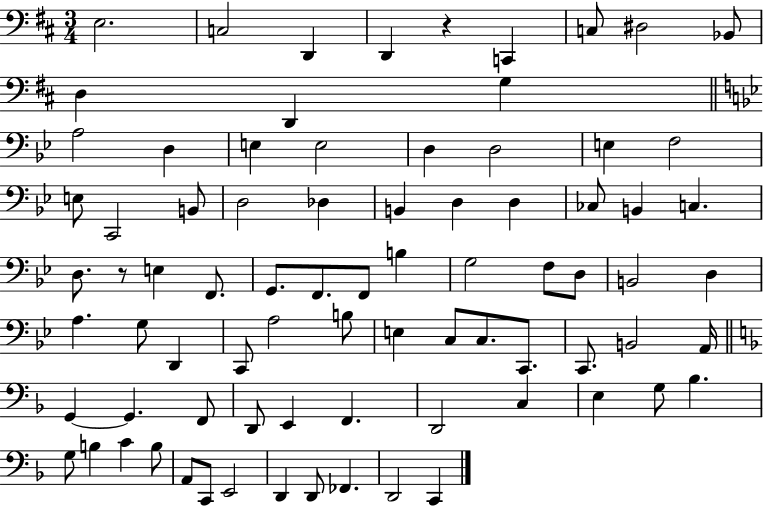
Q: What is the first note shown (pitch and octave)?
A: E3